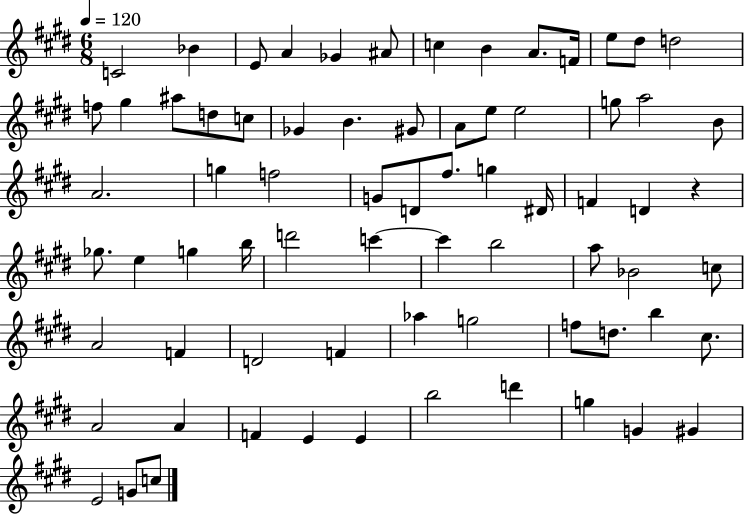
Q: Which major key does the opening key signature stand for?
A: E major